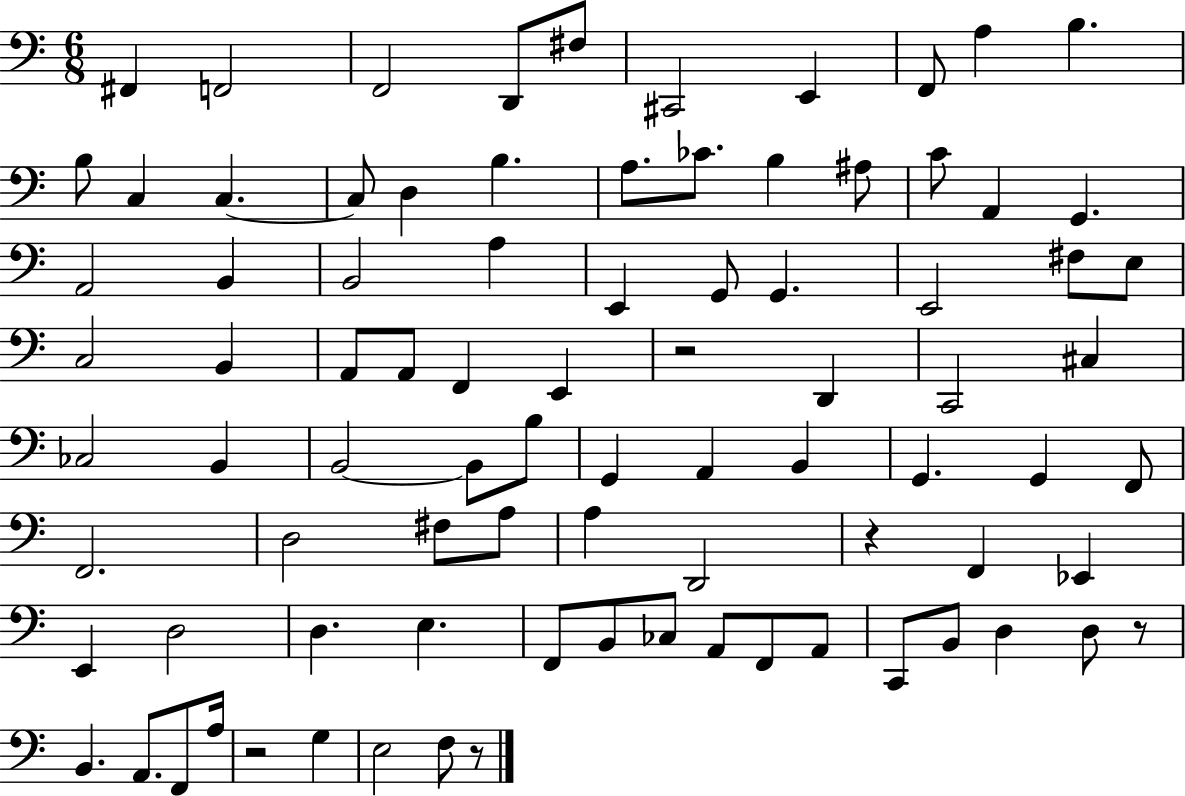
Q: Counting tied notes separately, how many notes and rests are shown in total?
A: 87